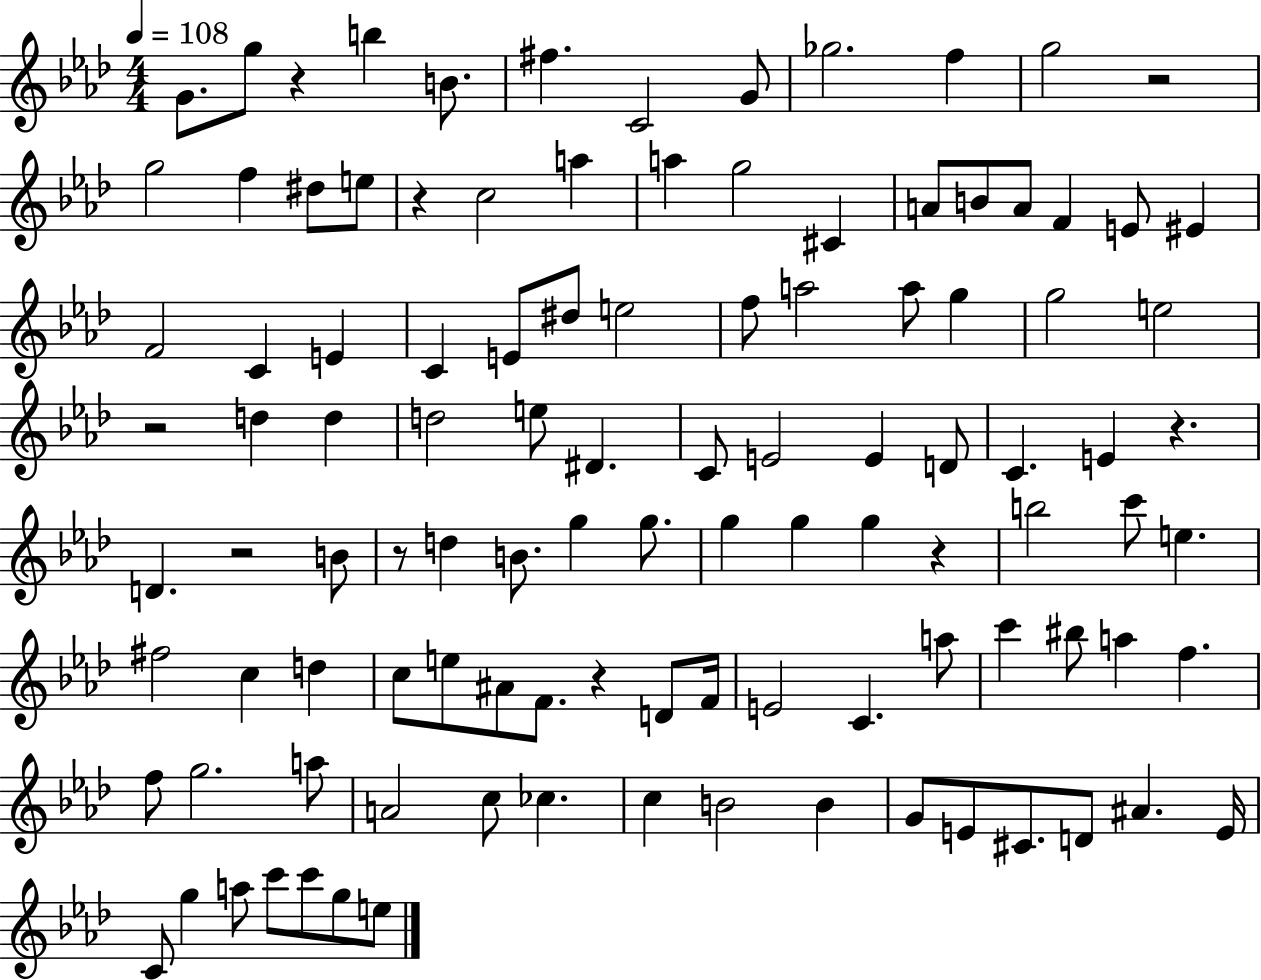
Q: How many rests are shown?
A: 9